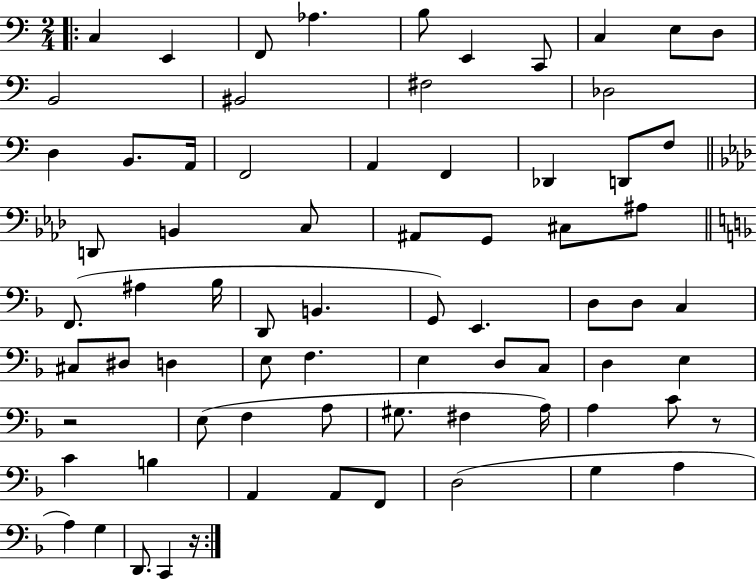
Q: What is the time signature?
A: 2/4